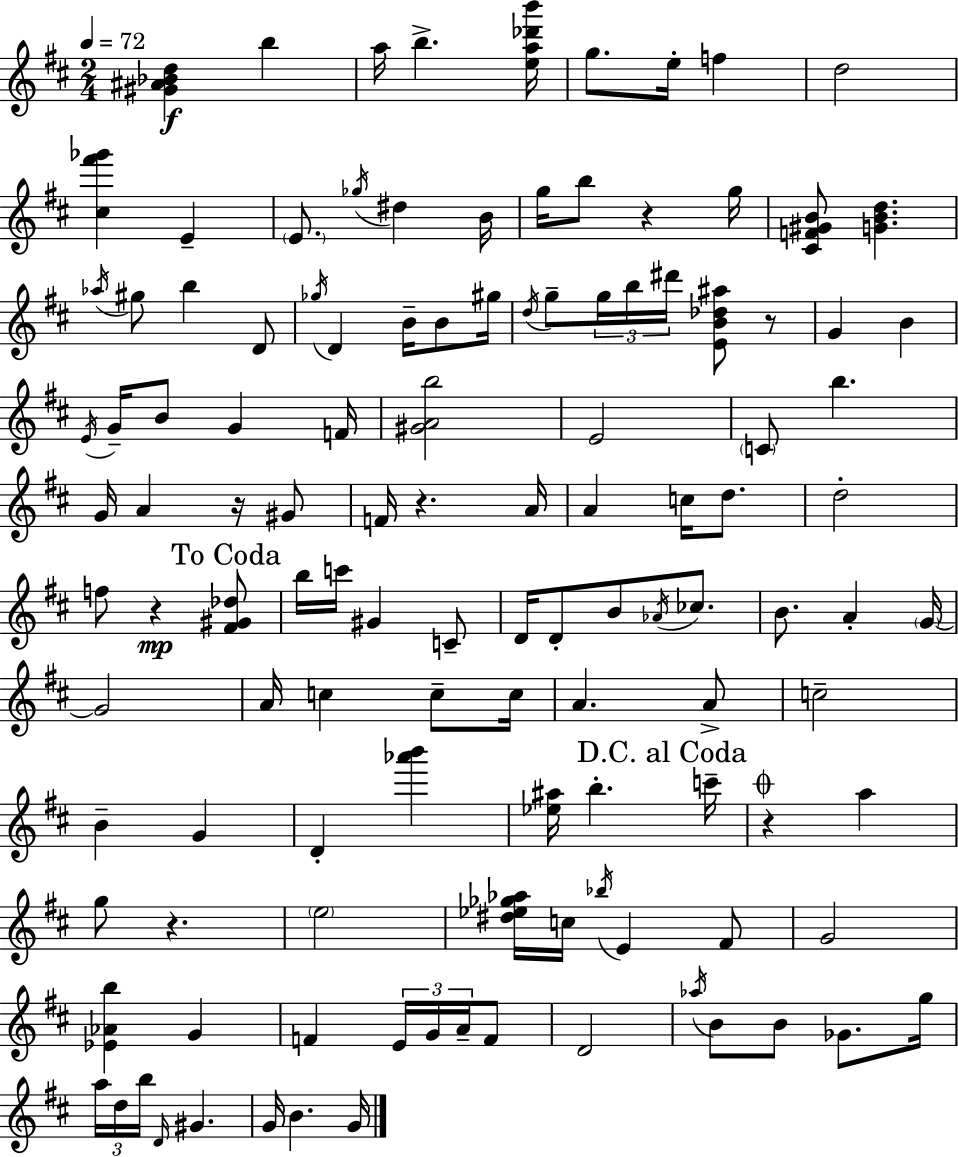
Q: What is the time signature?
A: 2/4